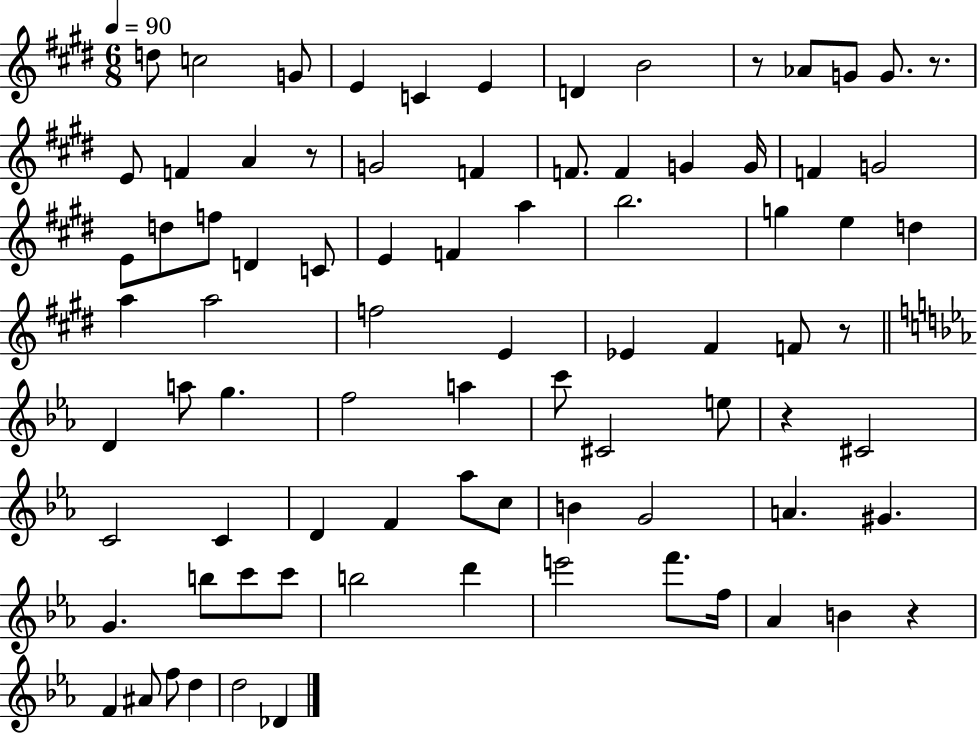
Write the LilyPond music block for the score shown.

{
  \clef treble
  \numericTimeSignature
  \time 6/8
  \key e \major
  \tempo 4 = 90
  d''8 c''2 g'8 | e'4 c'4 e'4 | d'4 b'2 | r8 aes'8 g'8 g'8. r8. | \break e'8 f'4 a'4 r8 | g'2 f'4 | f'8. f'4 g'4 g'16 | f'4 g'2 | \break e'8 d''8 f''8 d'4 c'8 | e'4 f'4 a''4 | b''2. | g''4 e''4 d''4 | \break a''4 a''2 | f''2 e'4 | ees'4 fis'4 f'8 r8 | \bar "||" \break \key ees \major d'4 a''8 g''4. | f''2 a''4 | c'''8 cis'2 e''8 | r4 cis'2 | \break c'2 c'4 | d'4 f'4 aes''8 c''8 | b'4 g'2 | a'4. gis'4. | \break g'4. b''8 c'''8 c'''8 | b''2 d'''4 | e'''2 f'''8. f''16 | aes'4 b'4 r4 | \break f'4 ais'8 f''8 d''4 | d''2 des'4 | \bar "|."
}